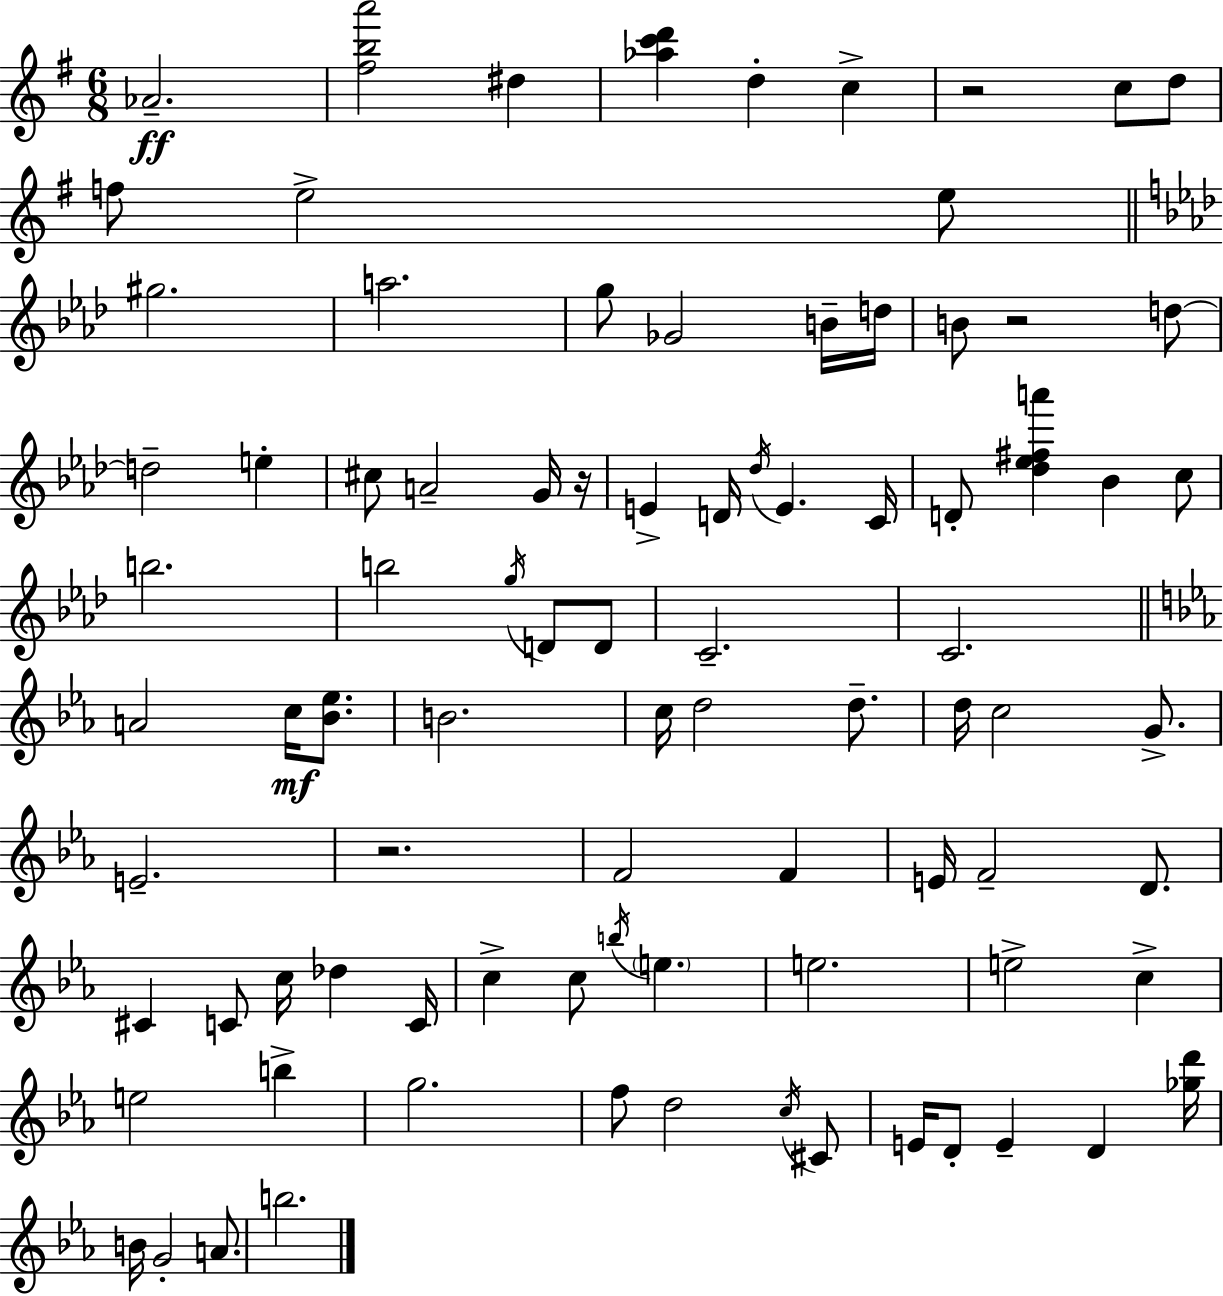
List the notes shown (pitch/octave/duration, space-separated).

Ab4/h. [F#5,B5,A6]/h D#5/q [Ab5,C6,D6]/q D5/q C5/q R/h C5/e D5/e F5/e E5/h E5/e G#5/h. A5/h. G5/e Gb4/h B4/s D5/s B4/e R/h D5/e D5/h E5/q C#5/e A4/h G4/s R/s E4/q D4/s {Db5/s} E4/q. C4/s D4/e [Db5,Eb5,F#5,A6]/q Bb4/q C5/e B5/h. B5/h {G5/s} D4/e D4/e C4/h. C4/h. A4/h C5/s [Bb4,Eb5]/e. B4/h. C5/s D5/h D5/e. D5/s C5/h G4/e. E4/h. R/h. F4/h F4/q E4/s F4/h D4/e. C#4/q C4/e C5/s Db5/q C4/s C5/q C5/e {B5/s} E5/q. E5/h. E5/h C5/q E5/h B5/q G5/h. F5/e D5/h {C5/s} C#4/e E4/s D4/e E4/q D4/q [Gb5,D6]/s B4/s G4/h A4/e. B5/h.